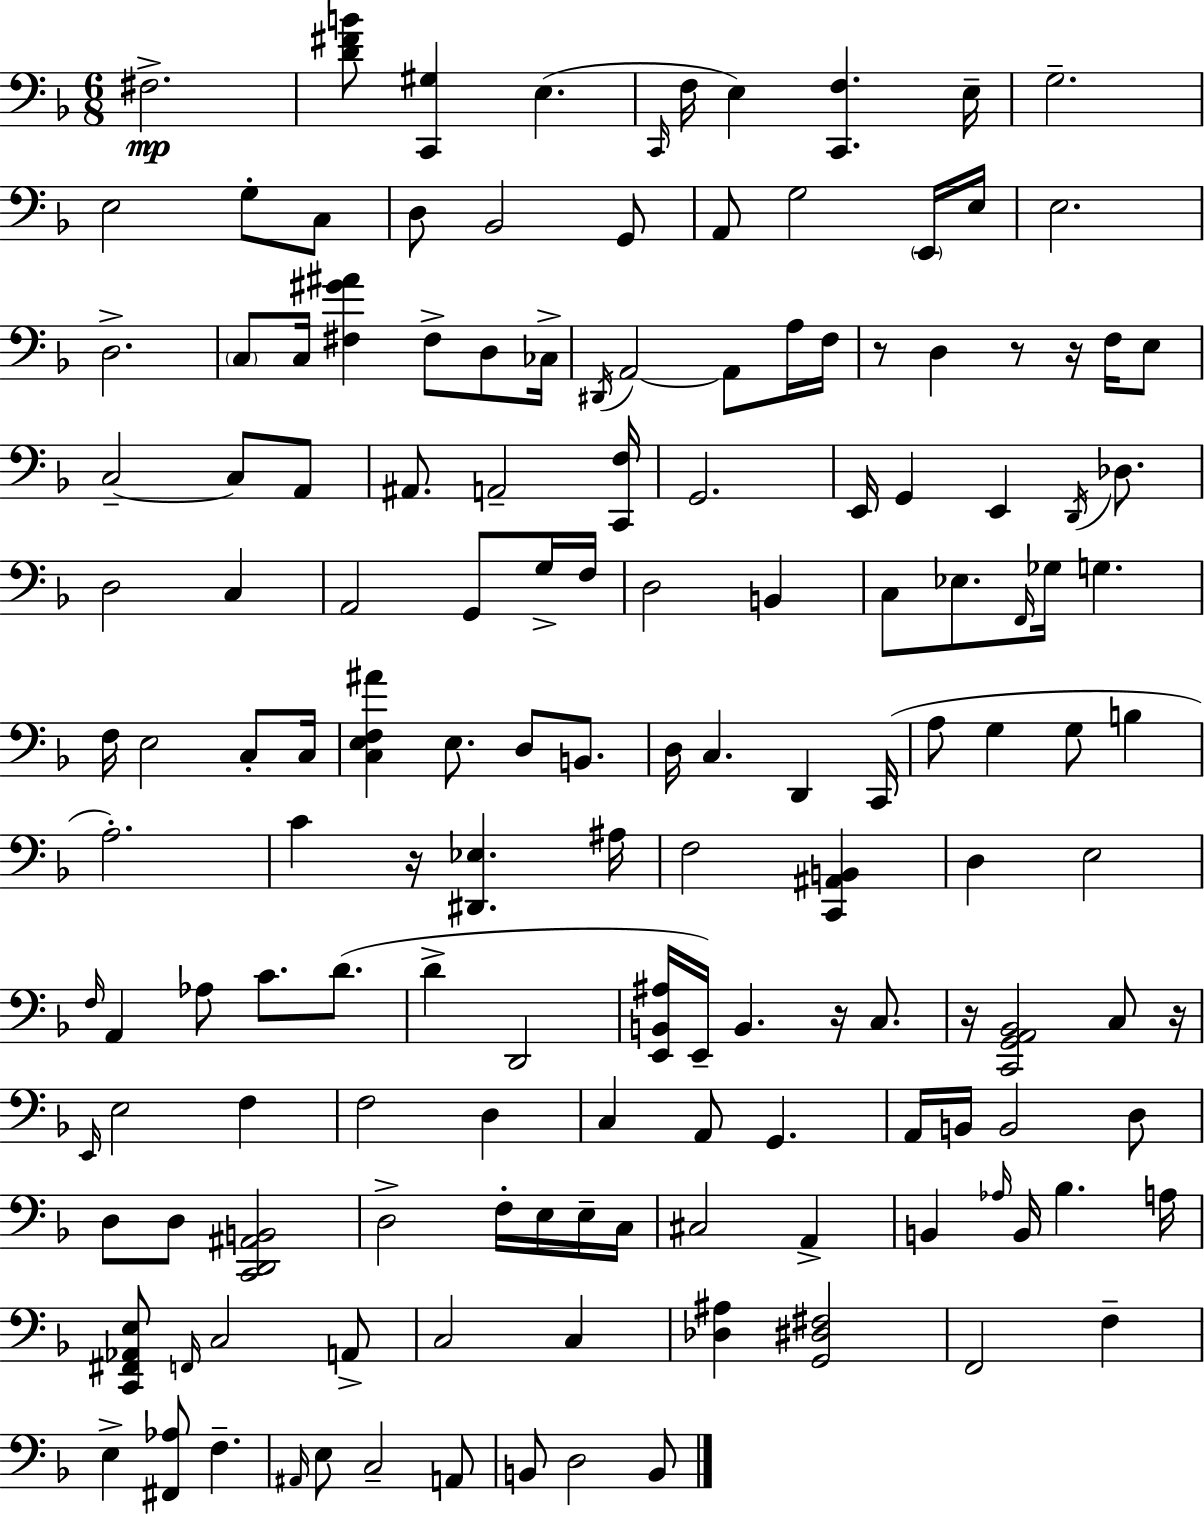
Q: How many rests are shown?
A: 7